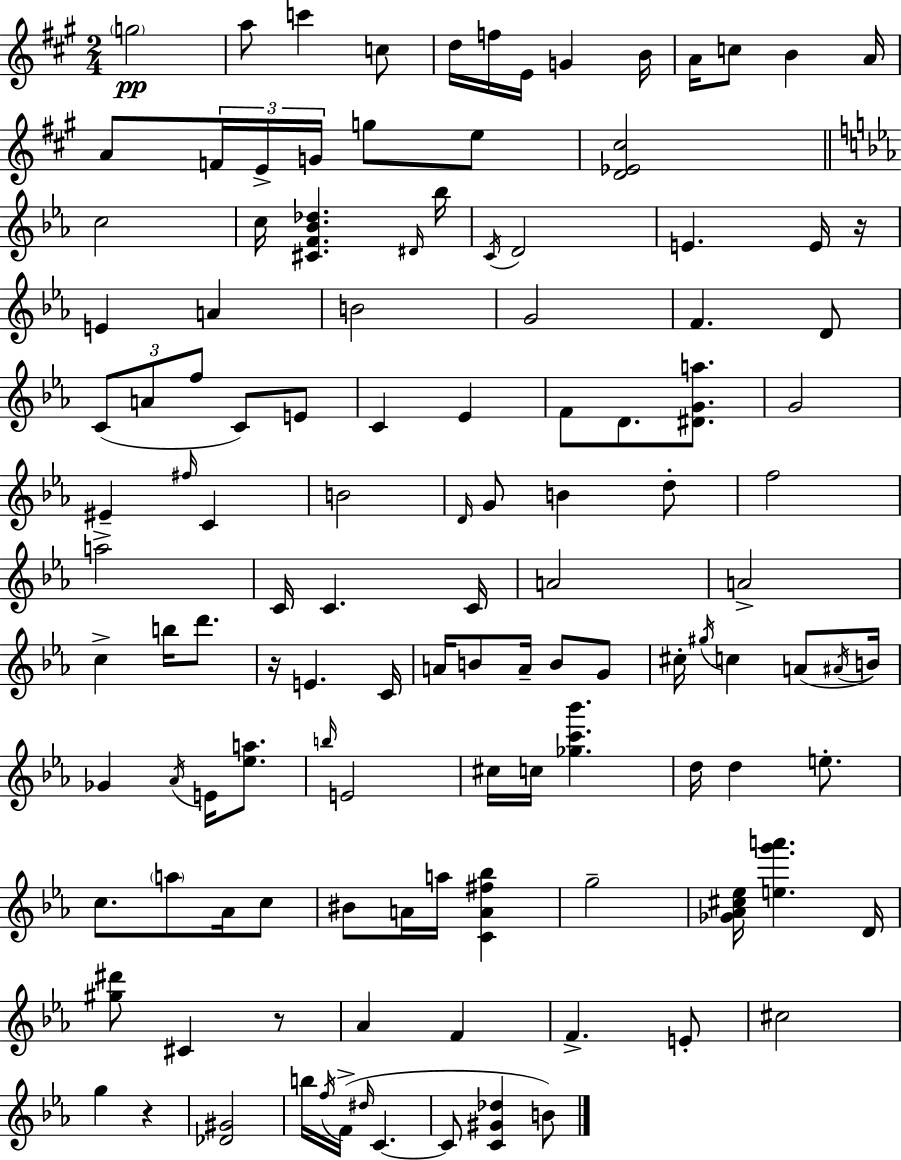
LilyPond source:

{
  \clef treble
  \numericTimeSignature
  \time 2/4
  \key a \major
  \parenthesize g''2\pp | a''8 c'''4 c''8 | d''16 f''16 e'16 g'4 b'16 | a'16 c''8 b'4 a'16 | \break a'8 \tuplet 3/2 { f'16 e'16-> g'16 } g''8 e''8 | <d' ees' cis''>2 | \bar "||" \break \key c \minor c''2 | c''16 <cis' f' bes' des''>4. \grace { dis'16 } bes''16 | \acciaccatura { c'16 } d'2 | e'4. e'16 r16 | \break e'4 a'4 | b'2 | g'2 | f'4. d'8 | \break \tuplet 3/2 { c'8( a'8 f''8 } c'8) e'8 | c'4 ees'4 | f'8 d'8. <dis' g' a''>8. | g'2 | \break eis'4-- \grace { fis''16 } c'4 | b'2 | \grace { d'16 } g'8 b'4 d''8-. | f''2 | \break a''2-> | c'16 c'4. c'16 | a'2 | a'2-> | \break c''4-> b''16 d'''8. | r16 e'4. c'16 | a'16 b'8 a'16-- b'8 g'8 | cis''16-. \acciaccatura { gis''16 } c''4 a'8( \acciaccatura { ais'16 } b'16) | \break ges'4 \acciaccatura { aes'16 } e'16 <ees'' a''>8. | \grace { b''16 } e'2 | cis''16 c''16 <ges'' c''' bes'''>4. | d''16 d''4 e''8.-. | \break c''8. \parenthesize a''8 aes'16 c''8 | bis'8 a'16 a''16 <c' a' fis'' bes''>4 | g''2-- | <ges' aes' cis'' ees''>16 <e'' g''' a'''>4. d'16 | \break <gis'' dis'''>8 cis'4 r8 | aes'4 f'4 | f'4.-> e'8-. | cis''2 | \break g''4 r4 | <des' gis'>2 | b''16 \acciaccatura { f''16 } f'16->( \grace { dis''16 } c'4.~ | c'8 <c' gis' des''>4 b'8) | \break \bar "|."
}